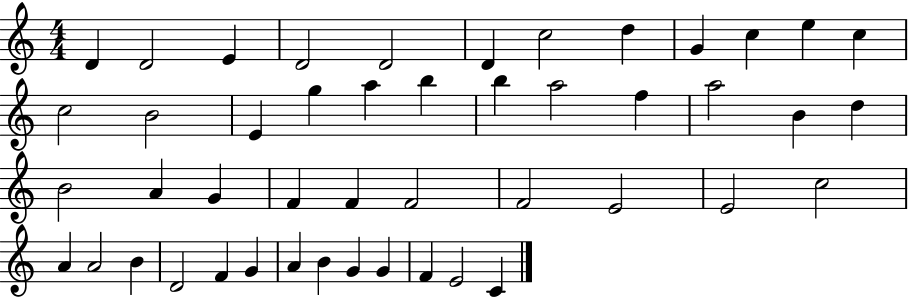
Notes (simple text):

D4/q D4/h E4/q D4/h D4/h D4/q C5/h D5/q G4/q C5/q E5/q C5/q C5/h B4/h E4/q G5/q A5/q B5/q B5/q A5/h F5/q A5/h B4/q D5/q B4/h A4/q G4/q F4/q F4/q F4/h F4/h E4/h E4/h C5/h A4/q A4/h B4/q D4/h F4/q G4/q A4/q B4/q G4/q G4/q F4/q E4/h C4/q